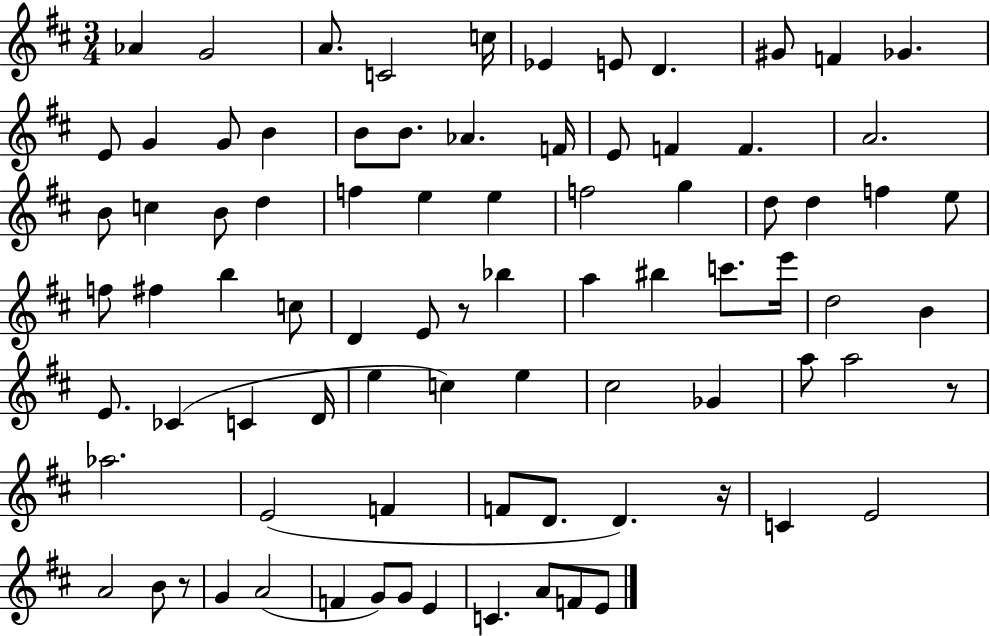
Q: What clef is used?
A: treble